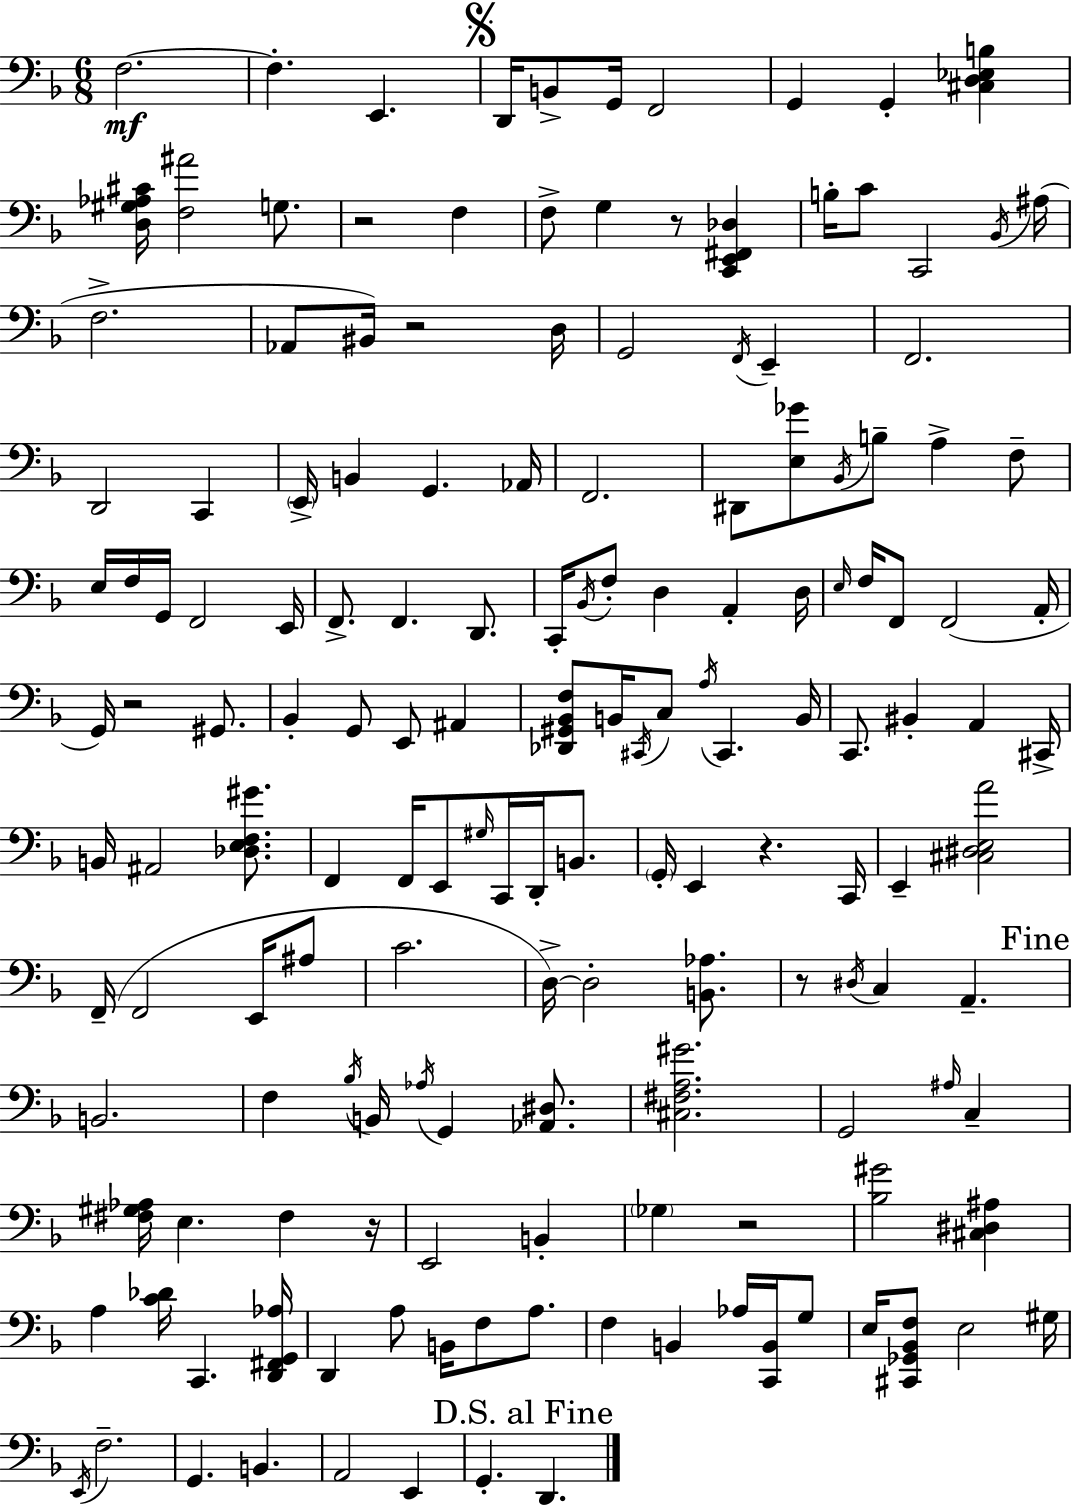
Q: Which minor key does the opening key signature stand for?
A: D minor